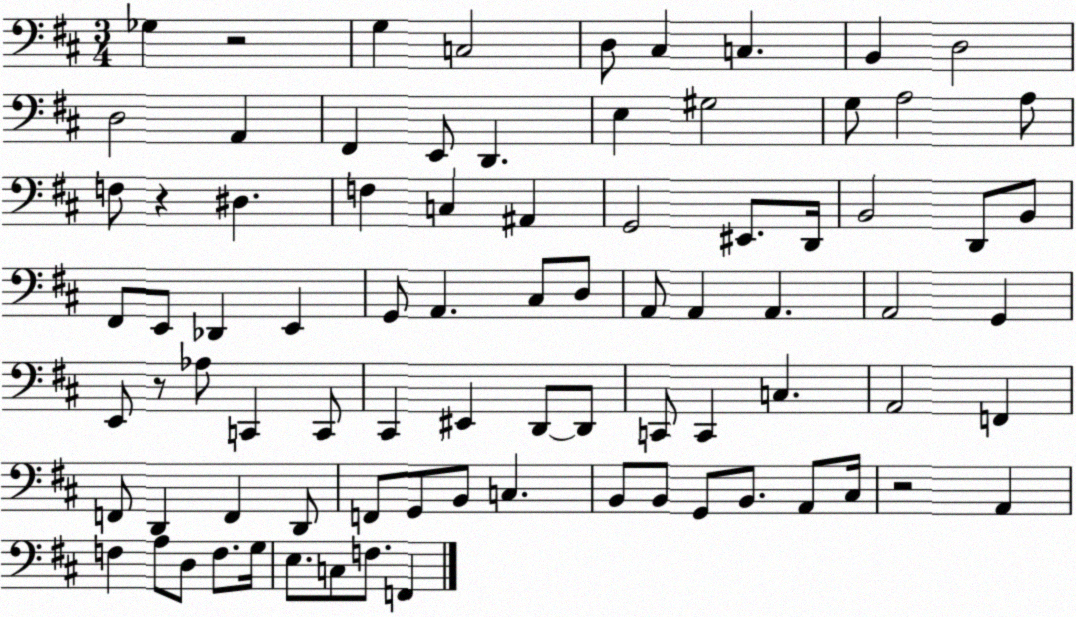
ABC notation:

X:1
T:
M:3/4
L:1/8
K:D clef=bass
_G,2 z4 | G,2 =C,4 | D, C,2 =C,3 | B,,2 D,4 |
D,4 A,,2 | F,,2 E,, D,,3 | E,2 ^G,4 | G, A,4 A, |
=F, z2 ^D,3 | =F,2 =C,2 ^A,,2 | G,,4 ^E,,3/2 D,,/2 | B,,4 D,, B,, |
F,, E,, _D,,2 E,,2 | G,, A,,3 C, D, | A,, A,,2 A,,3 | A,,4 G,,2 |
E,, z _A, =C,,2 =C,, | C,,2 ^E,,2 D,,- D,, | =C,, =C,,2 =C,3 | A,,4 =F,,2 |
=F,, D,,2 =F,,2 D,, | =F,, G,, B,, =C,3 | B,, B,, G,, B,,3/2 A,, C,/2 | z4 A,,2 |
=F,2 A, D, =F,3/2 G,/2 | E,3/2 =C, =F,3/2 =F,,2 |]